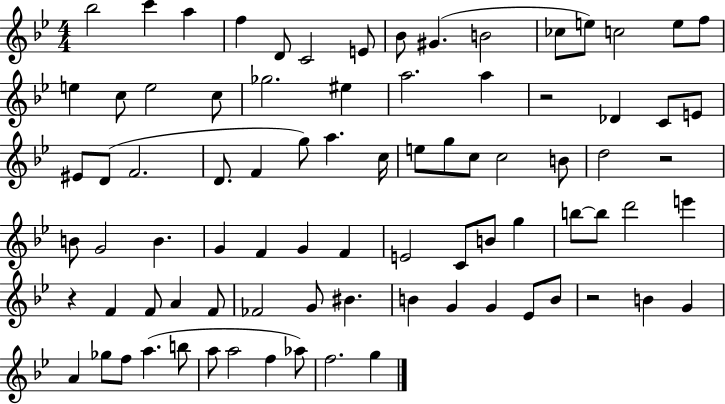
{
  \clef treble
  \numericTimeSignature
  \time 4/4
  \key bes \major
  bes''2 c'''4 a''4 | f''4 d'8 c'2 e'8 | bes'8 gis'4.( b'2 | ces''8 e''8) c''2 e''8 f''8 | \break e''4 c''8 e''2 c''8 | ges''2. eis''4 | a''2. a''4 | r2 des'4 c'8 e'8 | \break eis'8 d'8( f'2. | d'8. f'4 g''8) a''4. c''16 | e''8 g''8 c''8 c''2 b'8 | d''2 r2 | \break b'8 g'2 b'4. | g'4 f'4 g'4 f'4 | e'2 c'8 b'8 g''4 | b''8~ b''8 d'''2 e'''4 | \break r4 f'4 f'8 a'4 f'8 | fes'2 g'8 bis'4. | b'4 g'4 g'4 ees'8 b'8 | r2 b'4 g'4 | \break a'4 ges''8 f''8 a''4.( b''8 | a''8 a''2 f''4 aes''8) | f''2. g''4 | \bar "|."
}